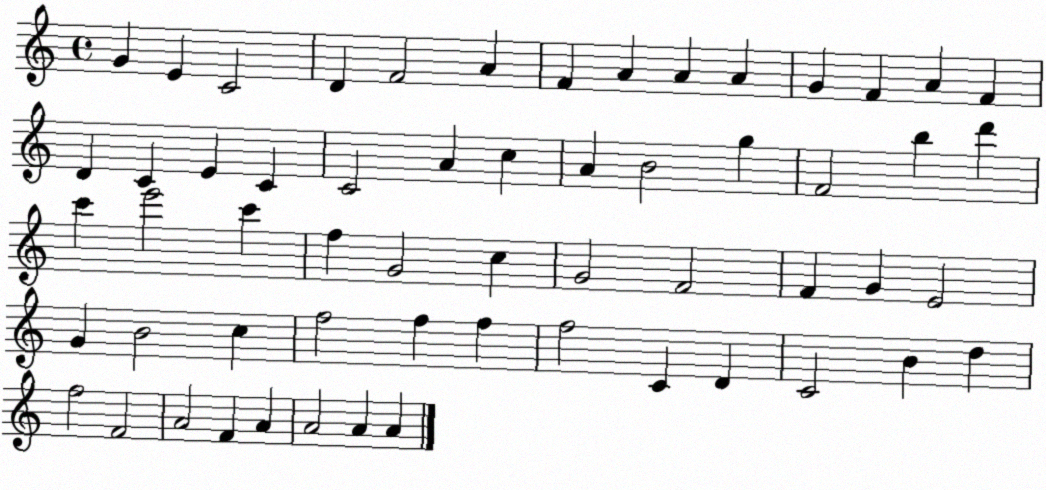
X:1
T:
M:C
L:1/8
K:C
G2 E2 C4 | D2 F4 A2 | F2 A2 A2 A2 | G2 F2 A2 F2 |
D2 C2 E2 C2 | C4 A2 c2 | A2 B4 g2 | F4 b2 d'2 |
c'2 e'4 c'2 | f2 G4 c2 | G4 F4 | F2 G2 E4 |
G2 B4 c2 | f4 f2 f2 | f4 C2 D2 | C4 B2 d2 |
f4 F4 | A4 F2 A2 | A4 A2 A2 |]